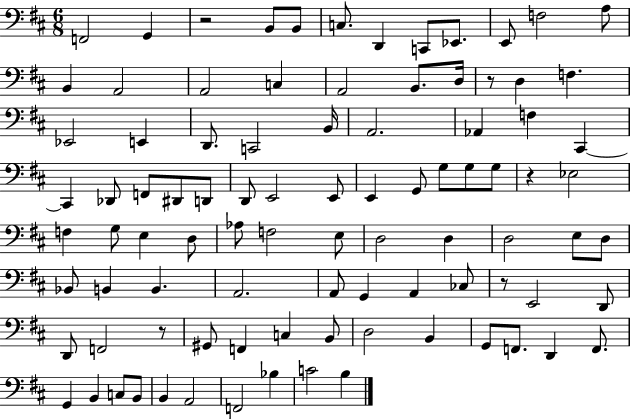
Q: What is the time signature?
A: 6/8